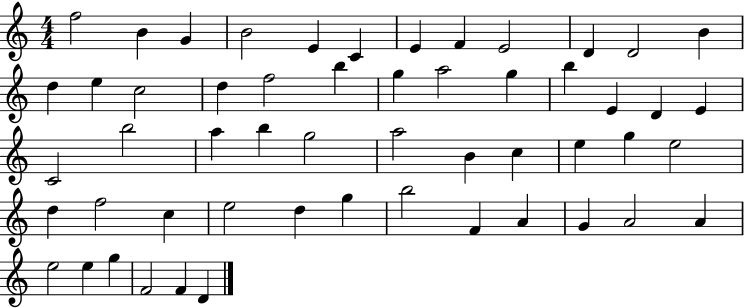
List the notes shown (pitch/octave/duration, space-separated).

F5/h B4/q G4/q B4/h E4/q C4/q E4/q F4/q E4/h D4/q D4/h B4/q D5/q E5/q C5/h D5/q F5/h B5/q G5/q A5/h G5/q B5/q E4/q D4/q E4/q C4/h B5/h A5/q B5/q G5/h A5/h B4/q C5/q E5/q G5/q E5/h D5/q F5/h C5/q E5/h D5/q G5/q B5/h F4/q A4/q G4/q A4/h A4/q E5/h E5/q G5/q F4/h F4/q D4/q